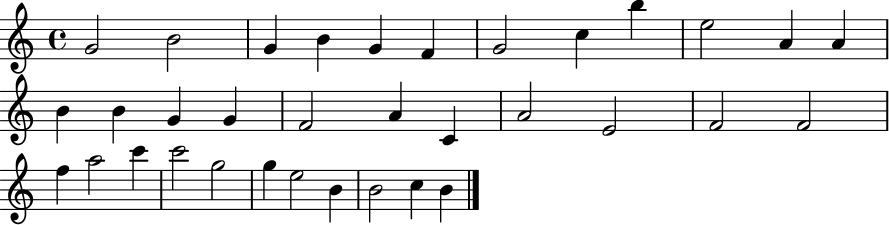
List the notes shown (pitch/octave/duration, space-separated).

G4/h B4/h G4/q B4/q G4/q F4/q G4/h C5/q B5/q E5/h A4/q A4/q B4/q B4/q G4/q G4/q F4/h A4/q C4/q A4/h E4/h F4/h F4/h F5/q A5/h C6/q C6/h G5/h G5/q E5/h B4/q B4/h C5/q B4/q